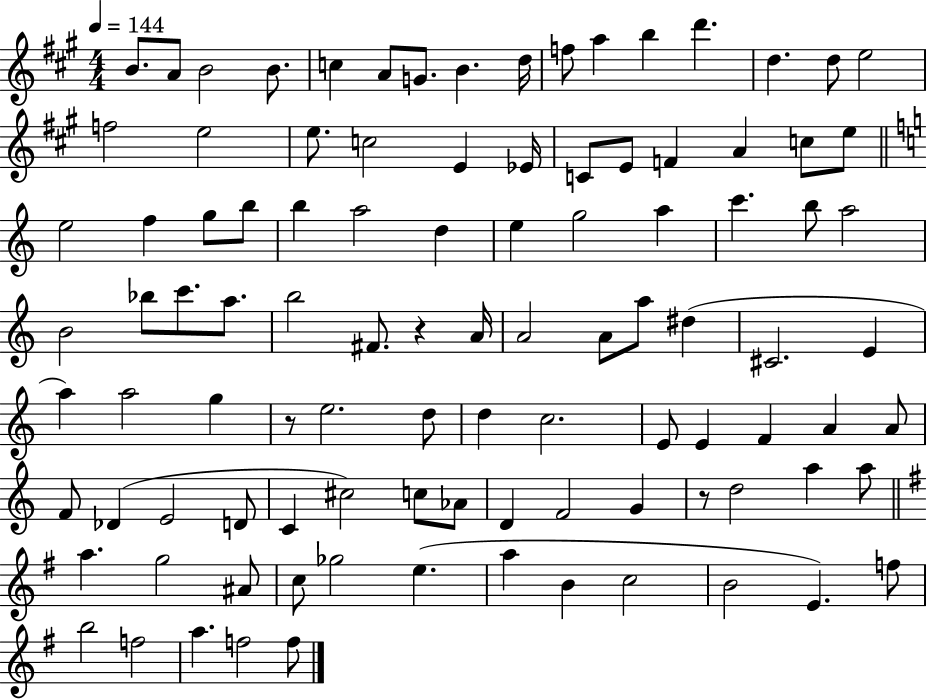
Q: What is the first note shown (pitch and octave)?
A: B4